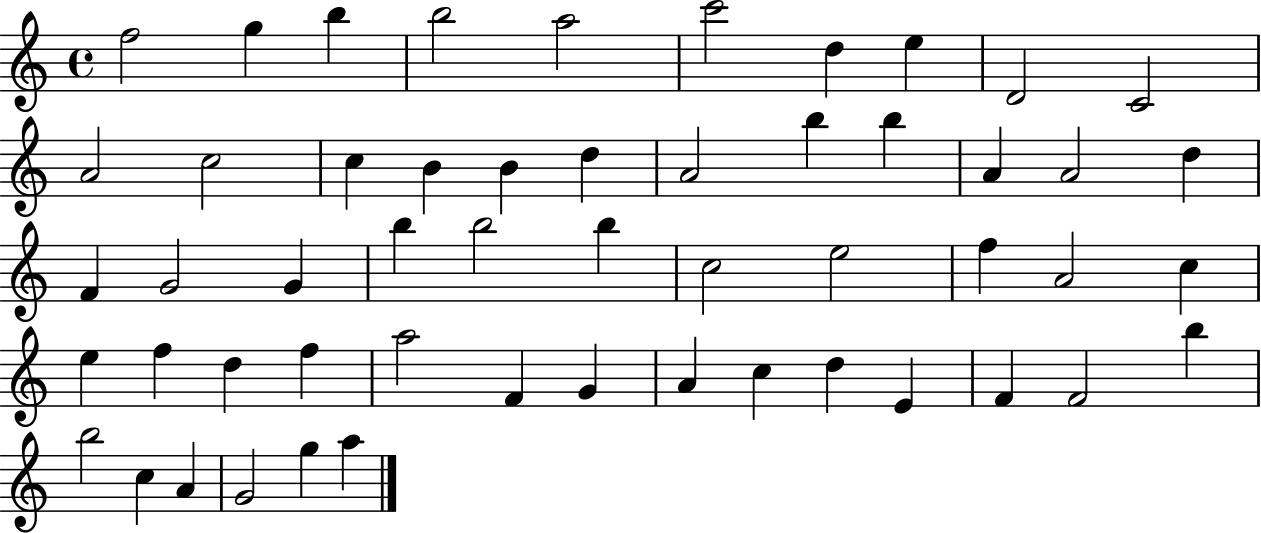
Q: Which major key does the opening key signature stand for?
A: C major